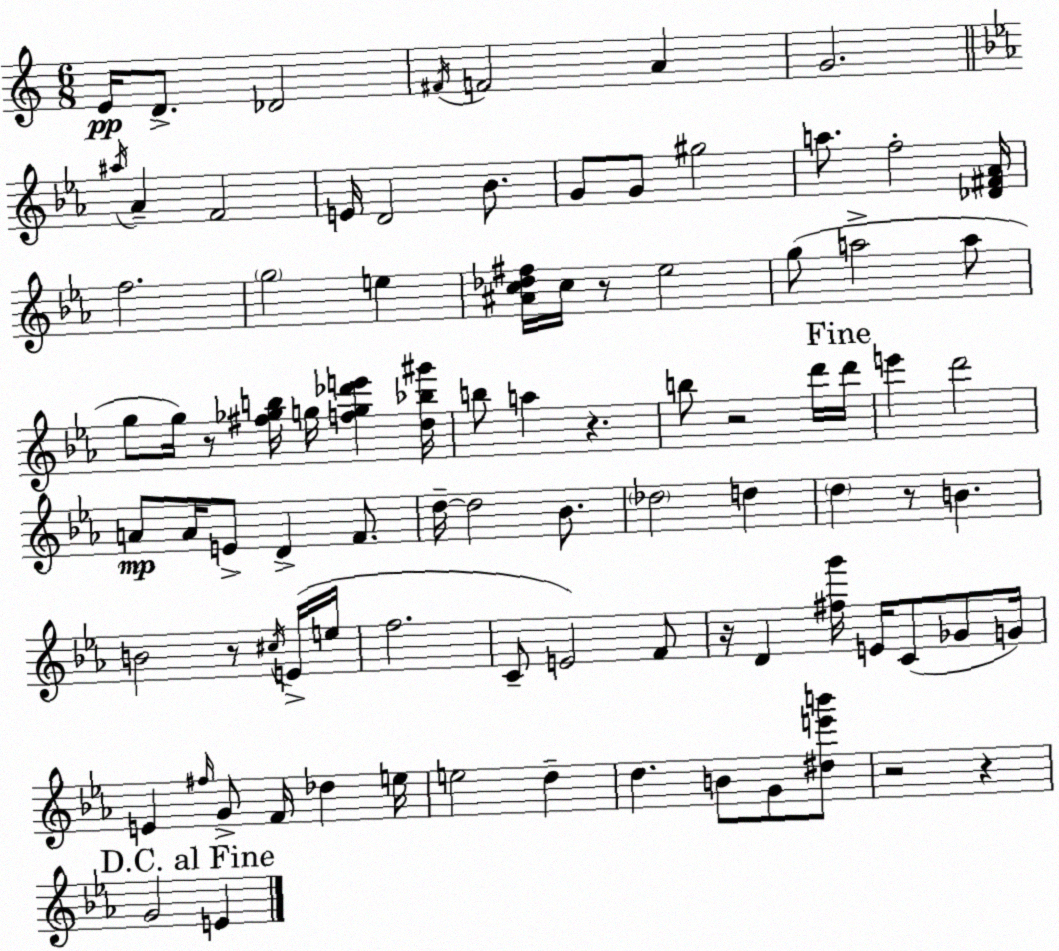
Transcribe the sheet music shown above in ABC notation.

X:1
T:
M:6/8
L:1/8
K:C
!pp!E/2 !accent!D3/2 _D4 | {/^F/2} =F4 A2 | G6 ||
K:Cm
{/^a/2} !tenuto!_A2 F4 | =E/2 D4 B3/2 | G G ^g4 | =a3/2 .f4 [_D^F_A]/2 |
f6 | g4 =e2 | [^Ac_d^f]/2 c/2 z e4 | (g !accent!=a4 =a |
g g/2) z [^f_g=b]/2 =g/2 [=f=g_d'=e']2 [=d_b^g']/2 | =b =a2 z3 | =b z4 d'/2 d'/2 "^Fine"| =e'2 d'4 |
!mp!=A =A/2 !accent!=E !accent!D2 F3/2 | !tenuto!d/2- d4 B3/2 | _d4 =d2 | d2 z =B3 |
=B4 z {/^c/2} (!accent!=E/2 =e/2 | f6 | !tenuto!C =E4) F | z/2 D2 [^fg']/2 =E/2 (C _G =G/2) |
=E2 {^f/2} !accent!G =F/2 _d2 =e/2 | =e4 !tenuto!d2 | d3 =B G [^d=e'=b'] | z4 z2 |
G4 =E2 "^D.C. al Fine"|]